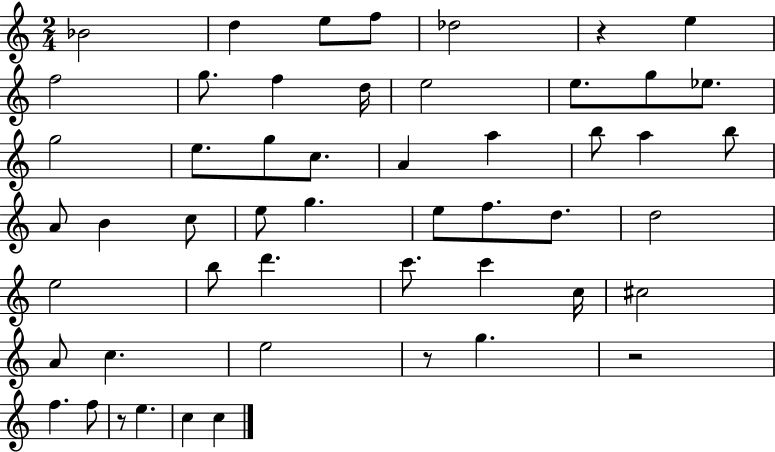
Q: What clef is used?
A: treble